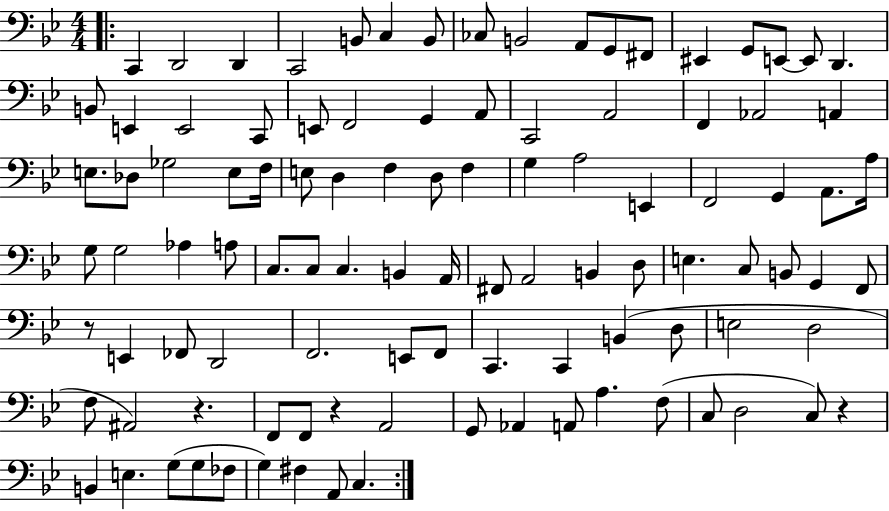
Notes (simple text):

C2/q D2/h D2/q C2/h B2/e C3/q B2/e Cb3/e B2/h A2/e G2/e F#2/e E#2/q G2/e E2/e E2/e D2/q. B2/e E2/q E2/h C2/e E2/e F2/h G2/q A2/e C2/h A2/h F2/q Ab2/h A2/q E3/e. Db3/e Gb3/h E3/e F3/s E3/e D3/q F3/q D3/e F3/q G3/q A3/h E2/q F2/h G2/q A2/e. A3/s G3/e G3/h Ab3/q A3/e C3/e. C3/e C3/q. B2/q A2/s F#2/e A2/h B2/q D3/e E3/q. C3/e B2/e G2/q F2/e R/e E2/q Fb2/e D2/h F2/h. E2/e F2/e C2/q. C2/q B2/q D3/e E3/h D3/h F3/e A#2/h R/q. F2/e F2/e R/q A2/h G2/e Ab2/q A2/e A3/q. F3/e C3/e D3/h C3/e R/q B2/q E3/q. G3/e G3/e Fb3/e G3/q F#3/q A2/e C3/q.